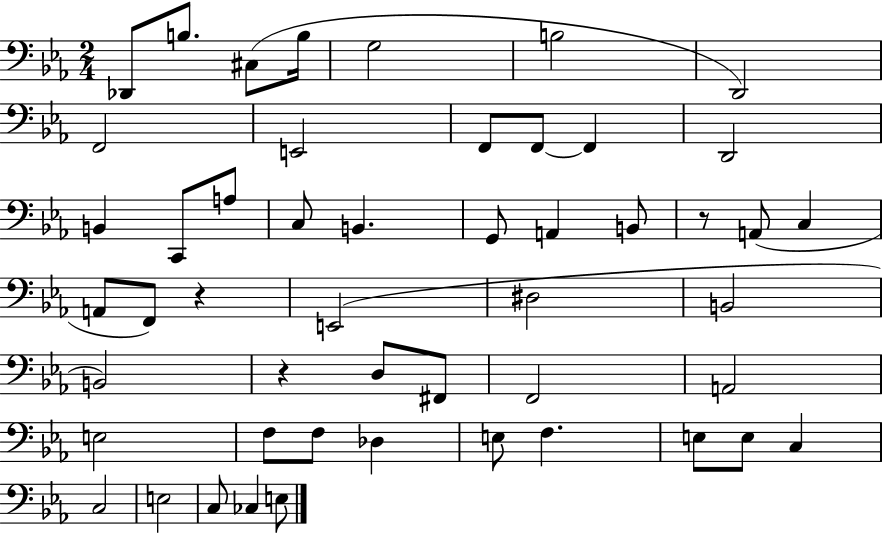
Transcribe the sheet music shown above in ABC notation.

X:1
T:
M:2/4
L:1/8
K:Eb clef=bass
_D,, =B,3/2 (^C, =B,/2 | G,4 | =B,4 | D,,4) |
F,,4 | =E,,4 | F,, F,,- F,,2 | D,,4 |
=B,,2 C,, =A, | C, =B,,3 | G,, =A,,2 =B,, | z (=A,, C,2 |
=A,, F,,) z2 | (=E,,4 | ^D,4 | =B,,4 |
=B,,4) | z2 D, ^F,, | F,,4 | =A,,4 |
=E,4 | F, F, _D,2 | =E, F,3 | =E, =E, C,2 |
C,4 | =E,4 | C, _C,2 =E, |]